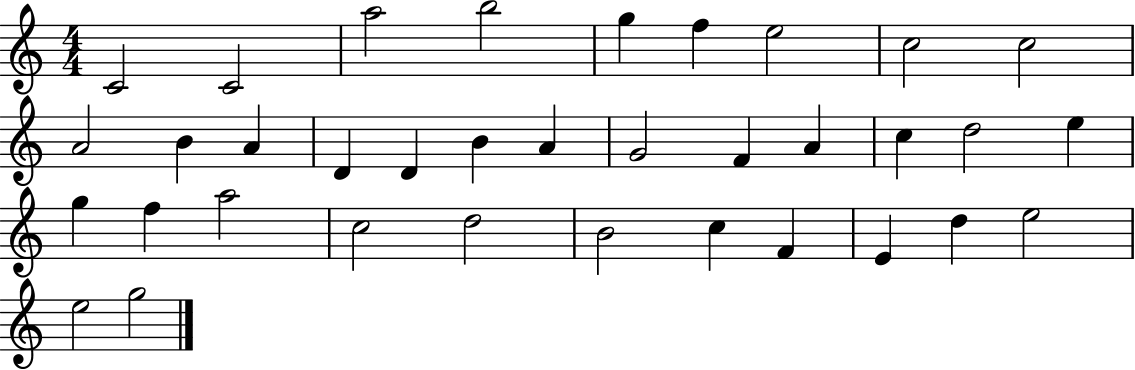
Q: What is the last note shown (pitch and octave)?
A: G5